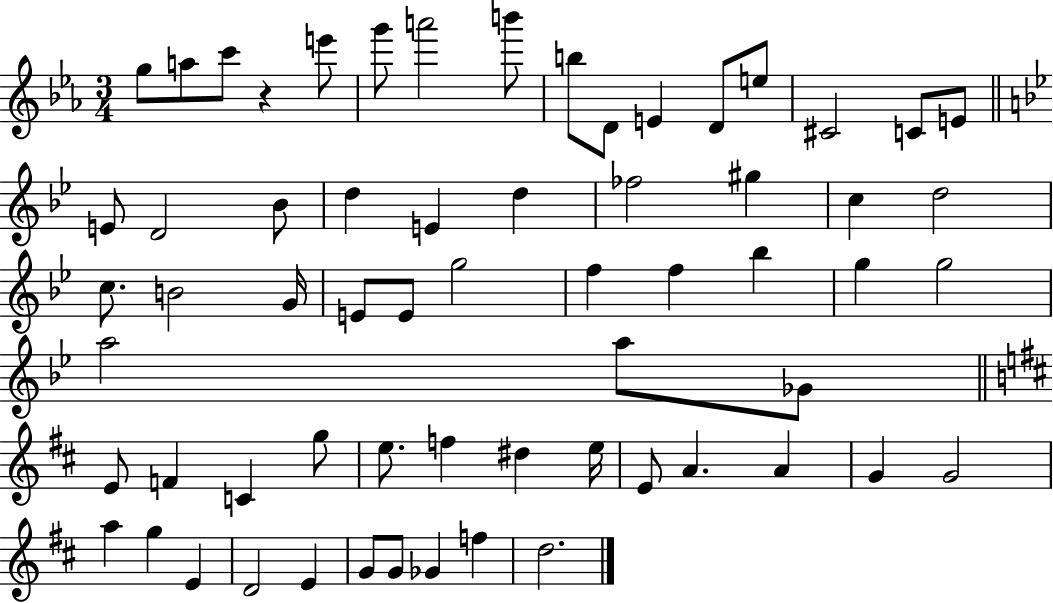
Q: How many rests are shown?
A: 1